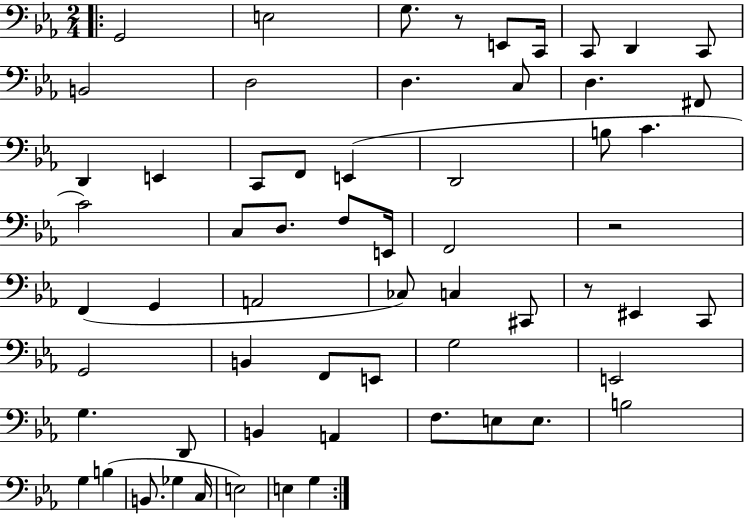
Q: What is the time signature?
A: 2/4